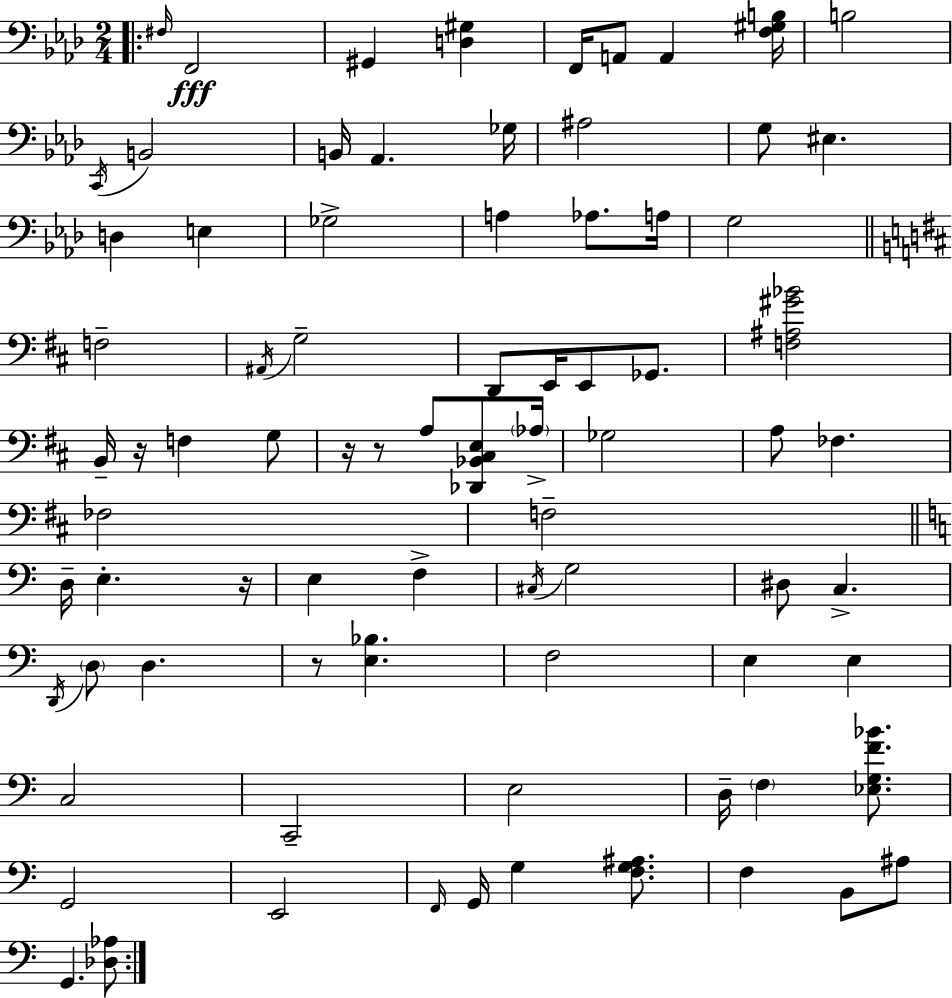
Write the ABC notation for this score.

X:1
T:
M:2/4
L:1/8
K:Ab clef=bass
|: {^F,/2} !fff!=F,,4 | ^G,,2 [=D,^G,]2 | F,,/2 =A,, =A,,2 [F,^G,=B,]/2 | =B,4 |
{/C,,/2} =B,,4 | =B,,/2 A,,3 _G,/2 | ^A,4 | G, ^E,3 |
=D,2 =E,2 | !accent!_G,4 | =A,2 _A,3/2 =A,/2 | G,4 ||
K:D clef=bass
!tenuto!=F,4 | {/^A,,/2} !tenuto!G,4 | D,, E,,/2 E,, _G,,3/2 | [=F,^A,^G_B]4 |
!tenuto!B,,/2 z/2 =F,2 G, | z/2 z A, [_D,,_B,,C,E,] !accent!_A,/2 | _G,4 | A, _F,3 |
_F,4 | !tenuto!=F,4 ||
K:C clef=bass
!tenuto!D,/2 .E,3 z/2 | E,2 !accent!F,2 | {/^C,/2} G,4 | ^D, !accent!C,3 |
{/D,,/2} D, D,3 | z [E,_B,]3 | F,4 | E,2 E,2 |
C,4 | !tenuto!C,,4 | E,4 | !tenuto!D,/2 F,2 [_E,G,F_B]3/2 |
G,,4 | E,,4 | {F,,/2} G,,/2 G,2 [F,G,^A,]3/2 | F,2 B,, ^A, |
G,,3 [_D,_A,] :|